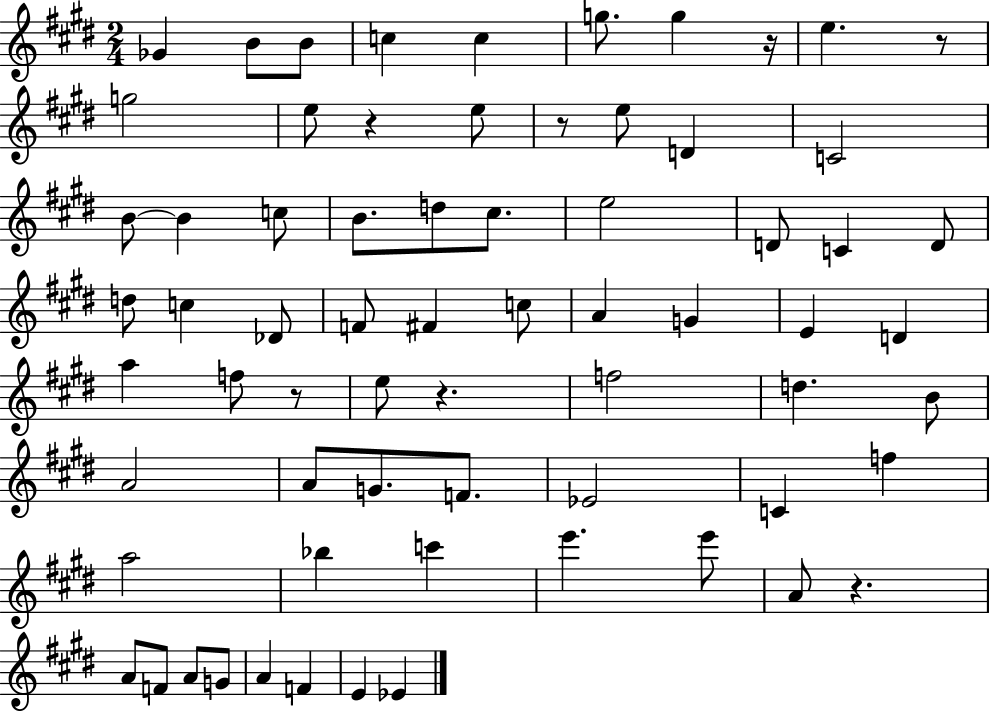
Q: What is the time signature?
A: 2/4